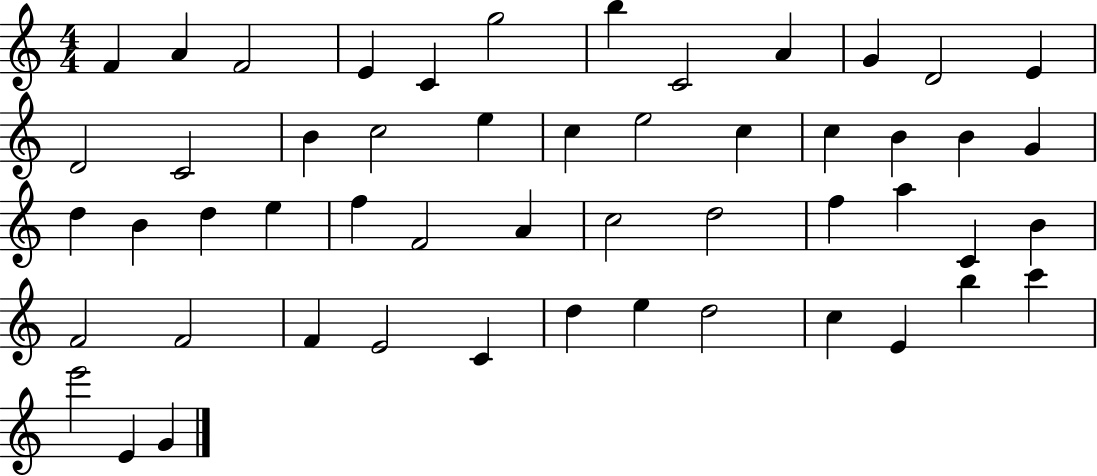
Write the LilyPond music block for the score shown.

{
  \clef treble
  \numericTimeSignature
  \time 4/4
  \key c \major
  f'4 a'4 f'2 | e'4 c'4 g''2 | b''4 c'2 a'4 | g'4 d'2 e'4 | \break d'2 c'2 | b'4 c''2 e''4 | c''4 e''2 c''4 | c''4 b'4 b'4 g'4 | \break d''4 b'4 d''4 e''4 | f''4 f'2 a'4 | c''2 d''2 | f''4 a''4 c'4 b'4 | \break f'2 f'2 | f'4 e'2 c'4 | d''4 e''4 d''2 | c''4 e'4 b''4 c'''4 | \break e'''2 e'4 g'4 | \bar "|."
}